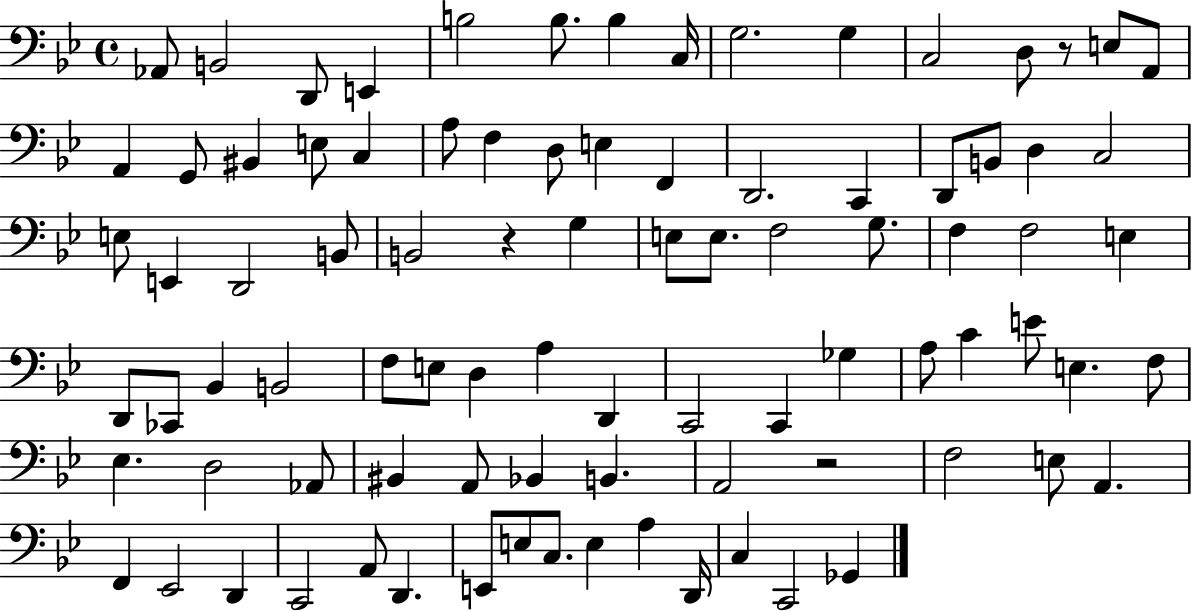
X:1
T:
M:C
L:1/8
K:Bb clef=bass
_A,, =B,,4 D,, =E,,2 | =B,4 =B,3/2 =B,2 C,/2 | G,6 G,2 | C,4 D, z =E, A,, |
A,,2 G,, ^B,,2 =E, C,2 | A, F,2 D, =E,2 F,,2 | D,,6 C,,2 | D,, =B,, D,2 C,4 |
=E, =E,,2 D,,4 =B,, | =B,,4 z2 G,2 | =E, =E,3/2 F,4 G,3/2 | F,2 F,4 =E,2 |
D,, _C,, B,,2 =B,,4 | F, =E, D,2 A,2 D,,2 | C,,4 C,,2 _G,2 | A, C2 =E =E,3 F, |
E,3 D,4 _A,, | ^B,,2 A,, _B,,2 =B,,3 | A,,4 z4 | F,4 =E, A,,3 |
F,,2 E,,4 D,,2 | C,,4 A,, D,,3 | =E,, =E, C,3/2 =E,2 A,2 D,,/2 | C,2 C,,4 _G,,2 |]